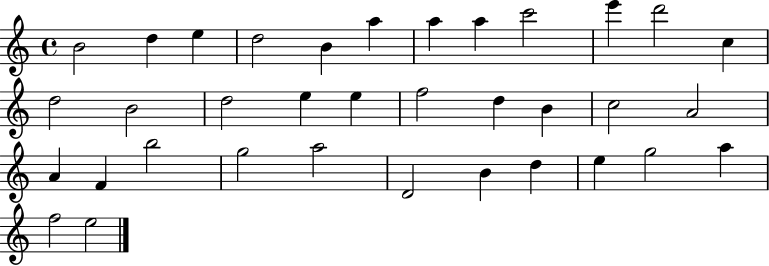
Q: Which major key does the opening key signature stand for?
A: C major